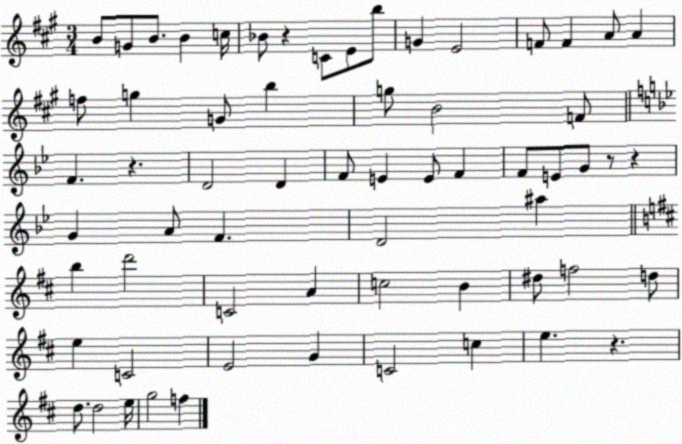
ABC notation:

X:1
T:
M:3/4
L:1/8
K:A
B =G B3/2 B2 =c/2 | _B z2 =C E =b | =G2 E4 | =F =F2 A A2 |
=f =g2 =G b2 | =g B4 =F ||
K:Bb
F3 z3 | D4 D2 | F =E2 =E F2 | F =E G z z2 |
G2 A F3 | D4 ^a2 ||
K:Bm
b2 d'4 | =C4 A2 | =c4 B2 | ^d =f4 =d |
e2 =C4 | E4 G2 | =C4 =c2 | e3 z3 |
d3/2 d4 e/2 | g4 =f2 |]